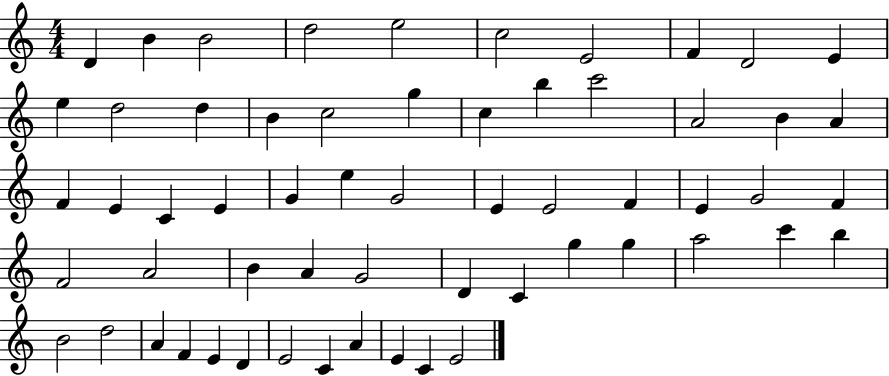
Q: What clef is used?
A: treble